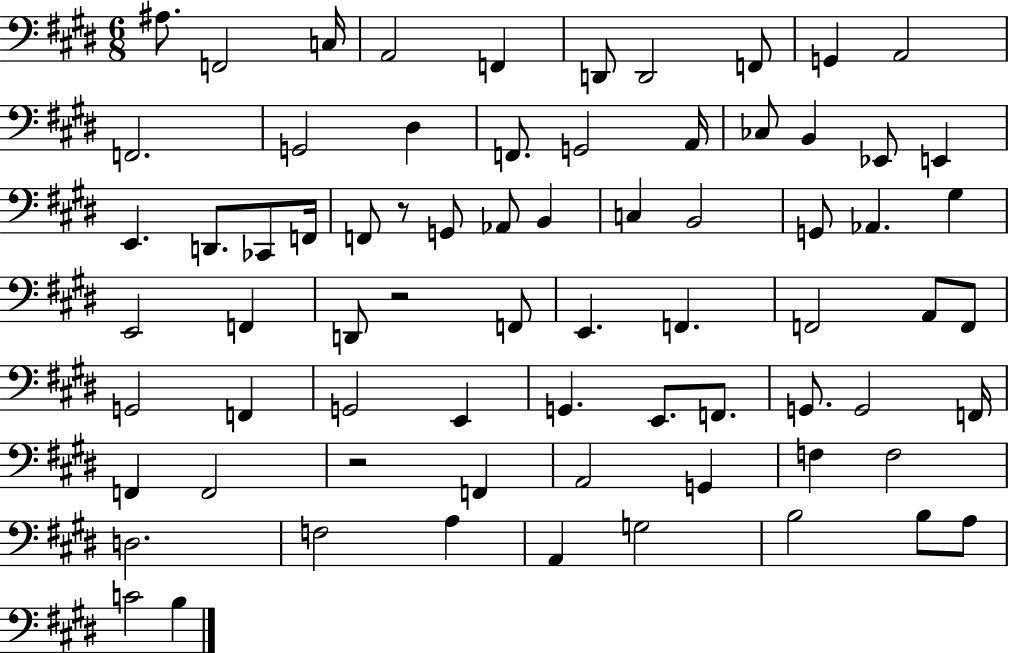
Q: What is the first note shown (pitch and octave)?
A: A#3